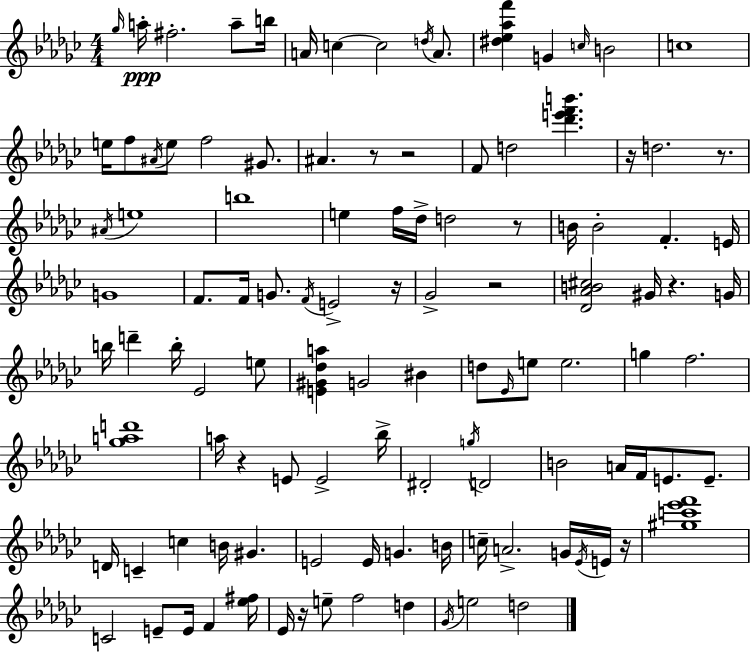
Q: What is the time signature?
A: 4/4